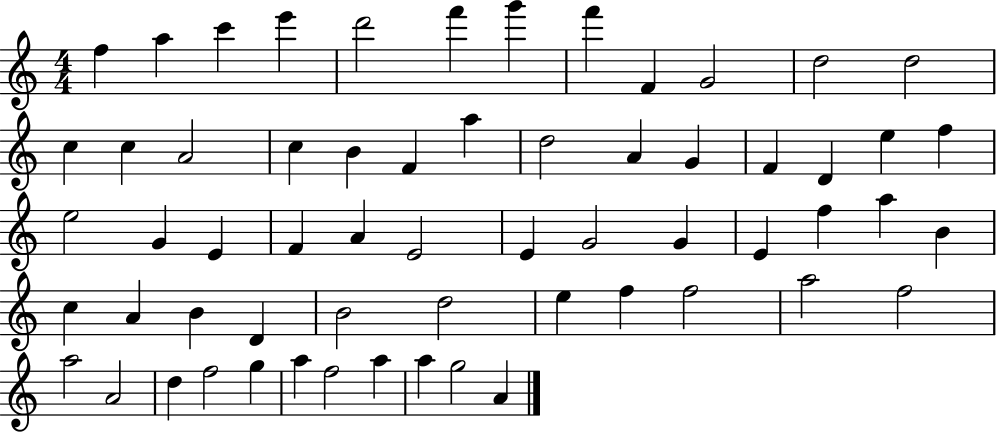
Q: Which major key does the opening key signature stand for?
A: C major